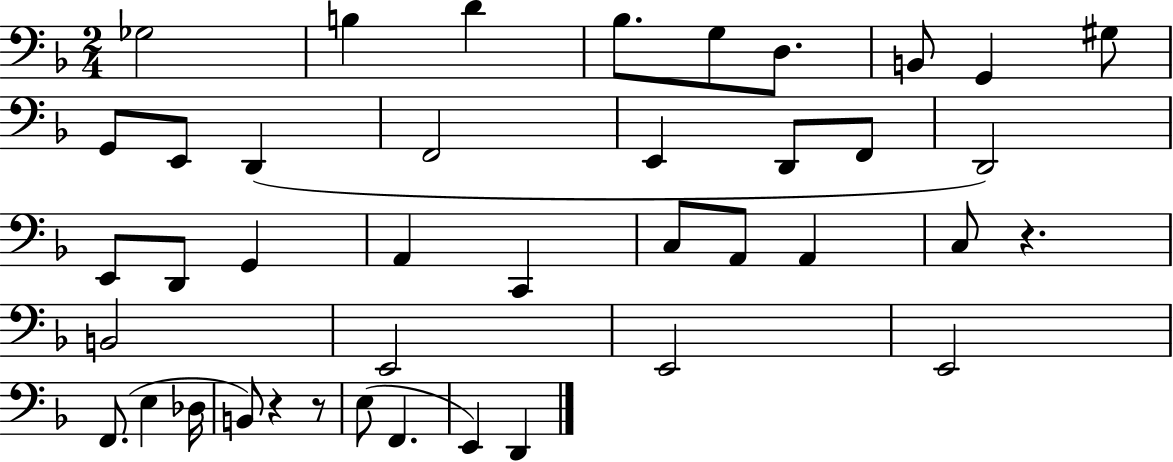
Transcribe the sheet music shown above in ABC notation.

X:1
T:
M:2/4
L:1/8
K:F clef=bass
_G,4 | =B,2 D2 | B,3/2 G, D,3/2 | =B,, G,,2 ^G, |
G,, E,, (D,,2 | F,,4 | E,,2 D,, F,, | D,,4) |
E,, D,, G,,2 | A,,2 C,,2 | C, A,, A,,2 | C, z3 |
=B,,4 | E,,4 | E,,4 | E,,4 |
(F,,3/2 E,2 _D,/2 | =B,,) z2 z | (E, F,,3 | E,,2) D,,2 |]